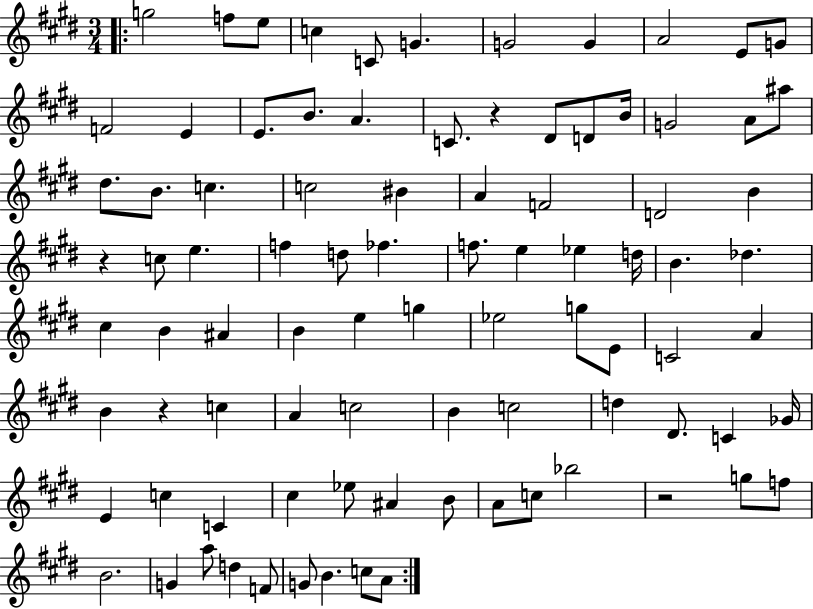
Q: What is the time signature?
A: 3/4